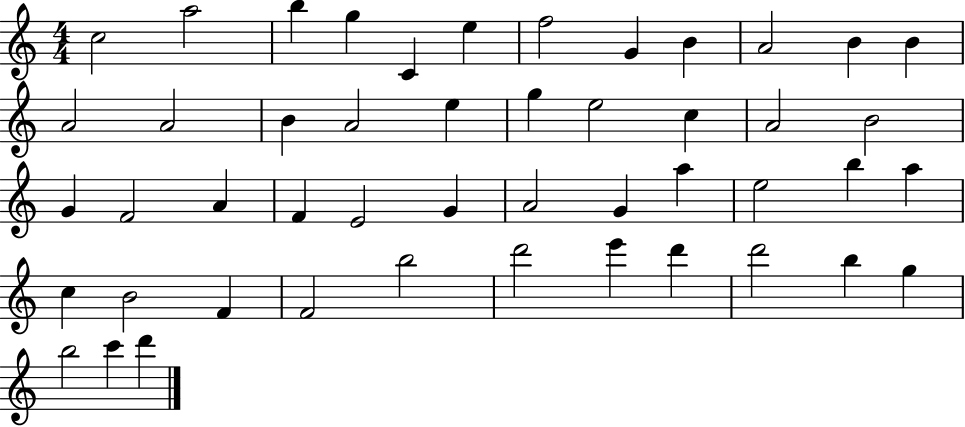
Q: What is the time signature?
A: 4/4